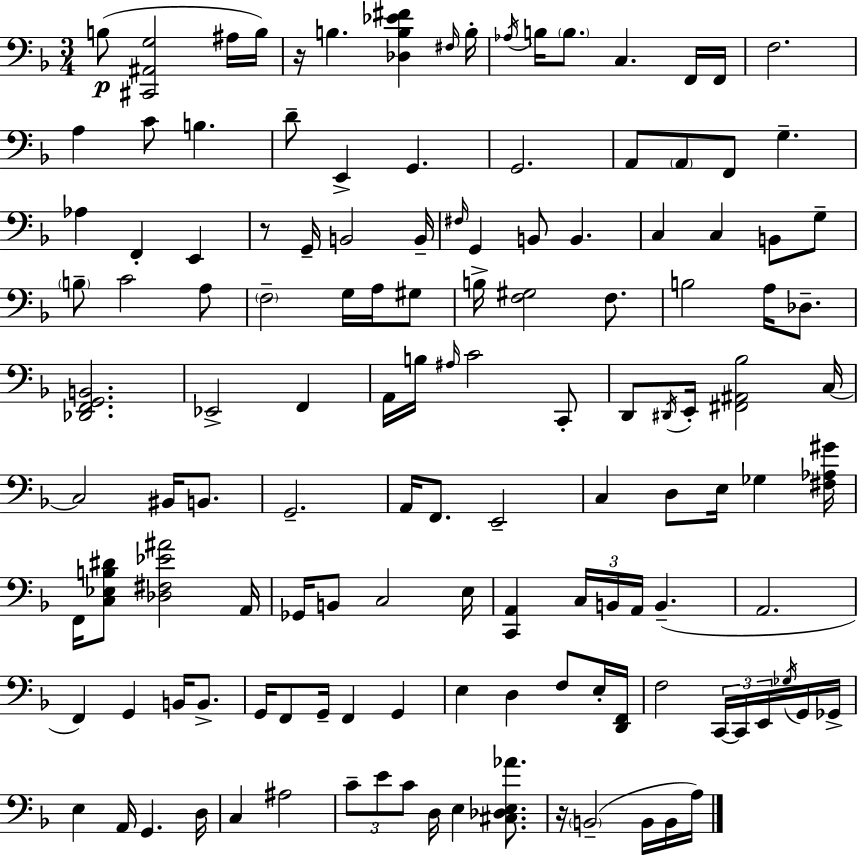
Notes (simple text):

B3/e [C#2,A#2,G3]/h A#3/s B3/s R/s B3/q. [Db3,B3,Eb4,F#4]/q {F#3/s} B3/s {Ab3/s} B3/s B3/e. C3/q. F2/s F2/s F3/h. A3/q C4/e B3/q. D4/e E2/q G2/q. G2/h. A2/e A2/e F2/e G3/q. Ab3/q F2/q E2/q R/e G2/s B2/h B2/s {F#3/s} G2/q B2/e B2/q. C3/q C3/q B2/e G3/e B3/e C4/h A3/e F3/h G3/s A3/s G#3/e B3/s [F3,G#3]/h F3/e. B3/h A3/s Db3/e. [Db2,F2,G2,B2]/h. Eb2/h F2/q A2/s B3/s {A#3/s} C4/h C2/e D2/e {D#2/s} E2/s [F#2,A#2,Bb3]/h C3/s C3/h B#2/s B2/e. G2/h. A2/s F2/e. E2/h C3/q D3/e E3/s Gb3/q [F#3,Ab3,G#4]/s F2/s [C3,Eb3,B3,D#4]/e [Db3,F#3,Eb4,A#4]/h A2/s Gb2/s B2/e C3/h E3/s [C2,A2]/q 3(C3/s B2/s A2/s) B2/q. A2/h. F2/q G2/q B2/s B2/e. G2/s F2/e G2/s F2/q G2/q E3/q D3/q F3/e E3/s [D2,F2]/s F3/h 3(C2/s C2/s E2/s) {Gb3/s} G2/s Gb2/s E3/q A2/s G2/q. D3/s C3/q A#3/h 3(C4/e E4/e C4/e) D3/s E3/q [C#3,Db3,E3,Ab4]/e. R/s B2/h B2/s B2/s A3/s